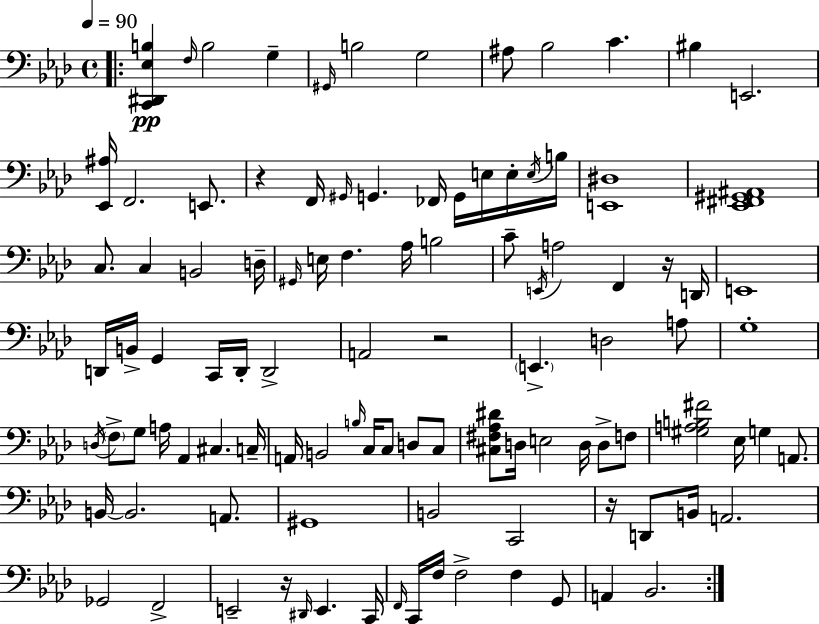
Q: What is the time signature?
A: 4/4